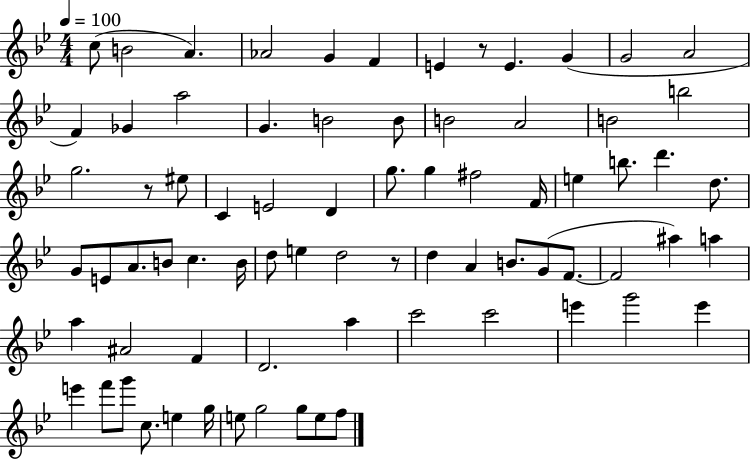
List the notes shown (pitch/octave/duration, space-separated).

C5/e B4/h A4/q. Ab4/h G4/q F4/q E4/q R/e E4/q. G4/q G4/h A4/h F4/q Gb4/q A5/h G4/q. B4/h B4/e B4/h A4/h B4/h B5/h G5/h. R/e E#5/e C4/q E4/h D4/q G5/e. G5/q F#5/h F4/s E5/q B5/e. D6/q. D5/e. G4/e E4/e A4/e. B4/e C5/q. B4/s D5/e E5/q D5/h R/e D5/q A4/q B4/e. G4/e F4/e. F4/h A#5/q A5/q A5/q A#4/h F4/q D4/h. A5/q C6/h C6/h E6/q G6/h E6/q E6/q F6/e G6/e C5/e. E5/q G5/s E5/e G5/h G5/e E5/e F5/e